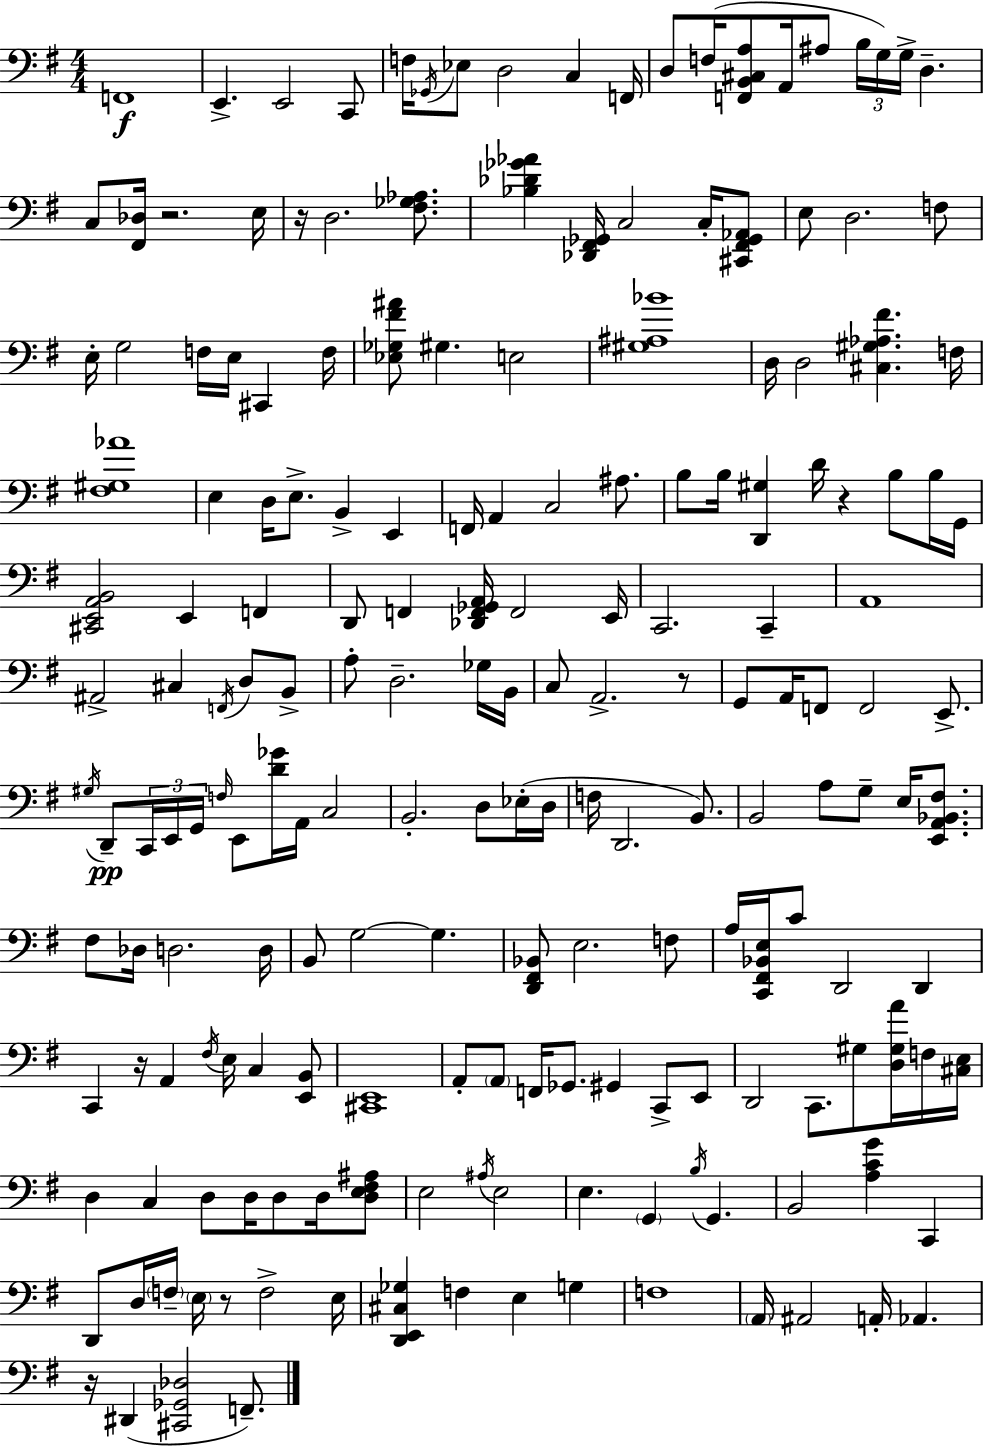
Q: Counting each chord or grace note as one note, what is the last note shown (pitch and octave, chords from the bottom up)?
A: F2